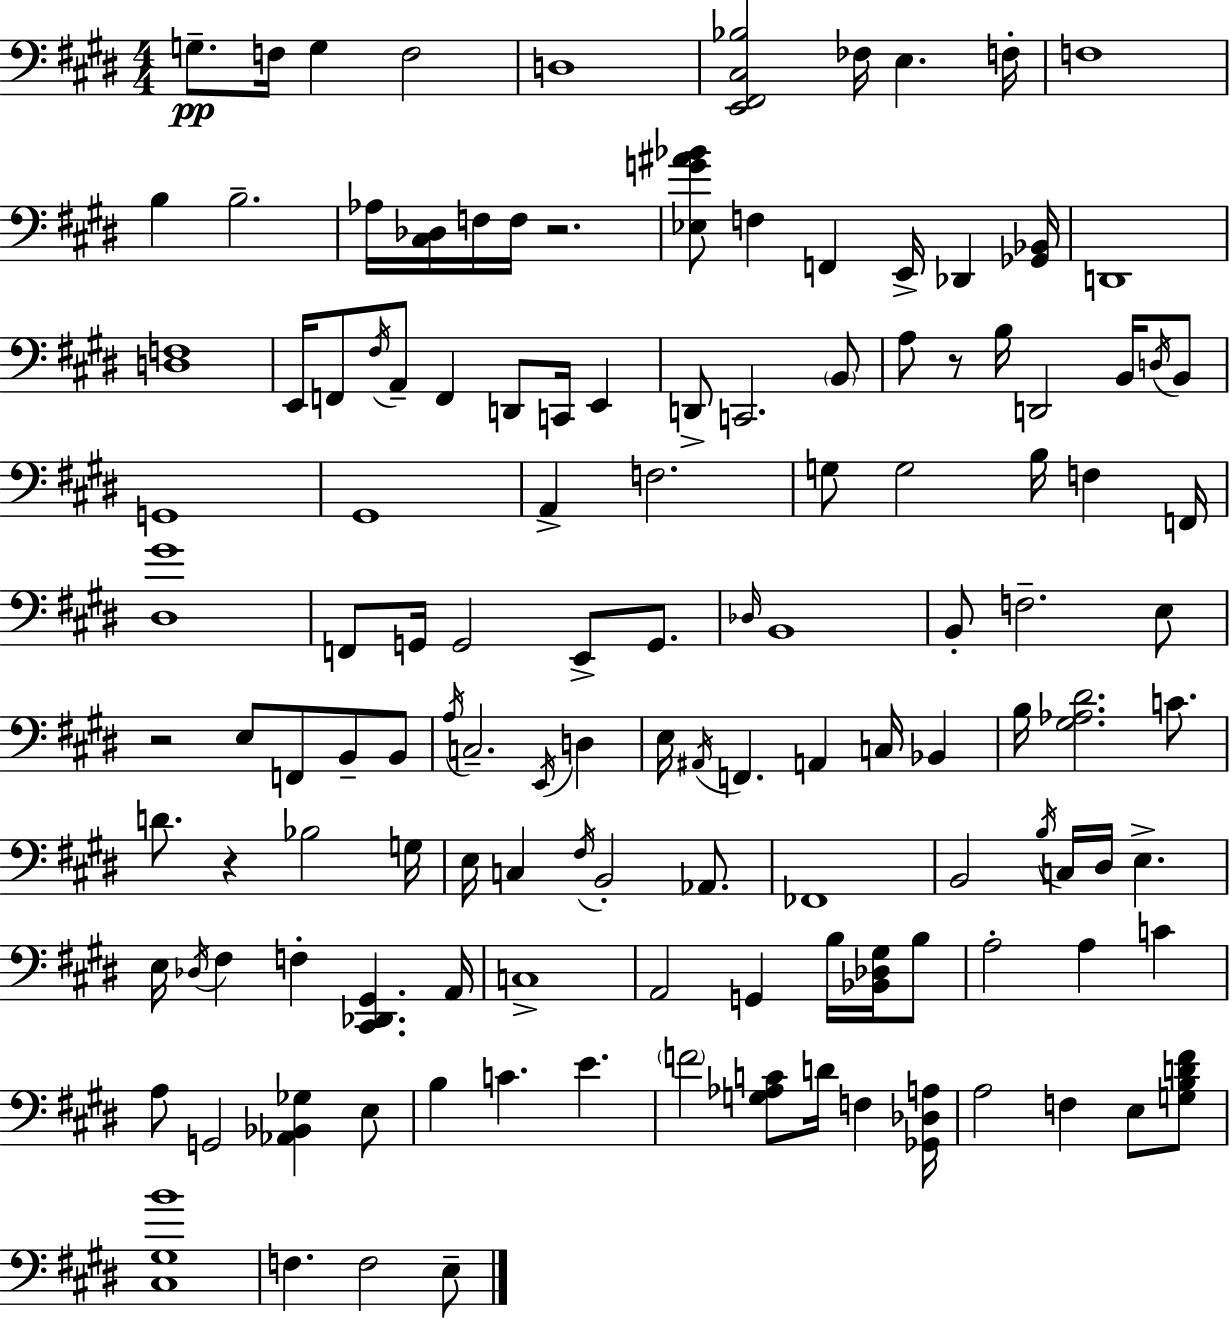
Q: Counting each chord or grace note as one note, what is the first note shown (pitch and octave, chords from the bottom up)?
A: G3